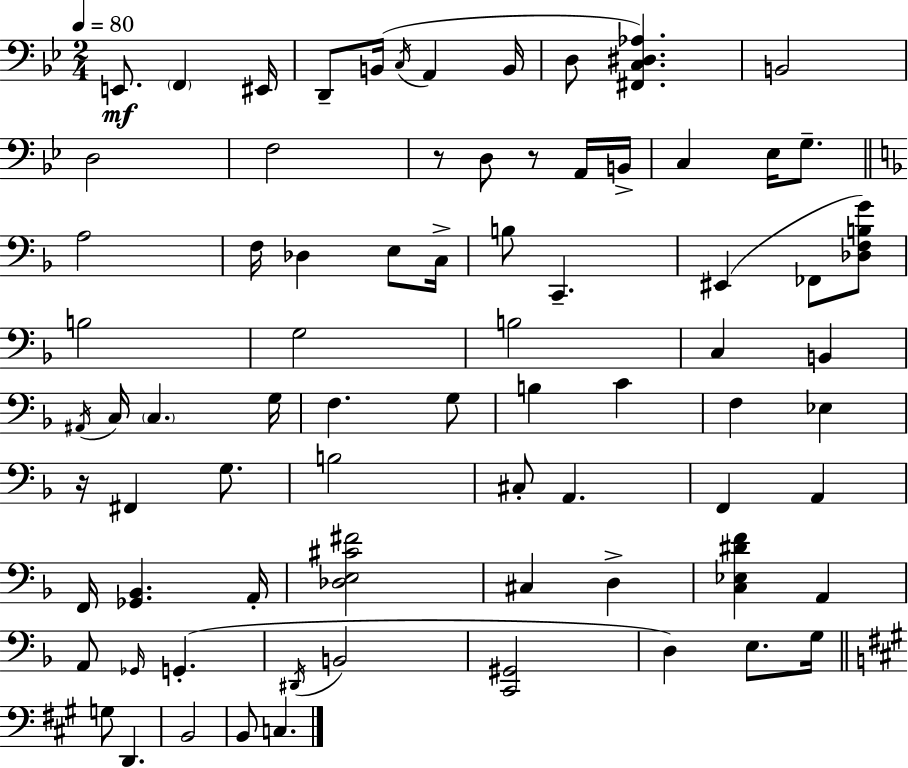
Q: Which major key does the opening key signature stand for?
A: Bb major